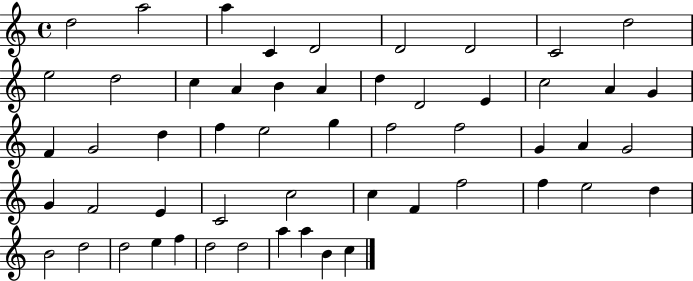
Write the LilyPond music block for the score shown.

{
  \clef treble
  \time 4/4
  \defaultTimeSignature
  \key c \major
  d''2 a''2 | a''4 c'4 d'2 | d'2 d'2 | c'2 d''2 | \break e''2 d''2 | c''4 a'4 b'4 a'4 | d''4 d'2 e'4 | c''2 a'4 g'4 | \break f'4 g'2 d''4 | f''4 e''2 g''4 | f''2 f''2 | g'4 a'4 g'2 | \break g'4 f'2 e'4 | c'2 c''2 | c''4 f'4 f''2 | f''4 e''2 d''4 | \break b'2 d''2 | d''2 e''4 f''4 | d''2 d''2 | a''4 a''4 b'4 c''4 | \break \bar "|."
}